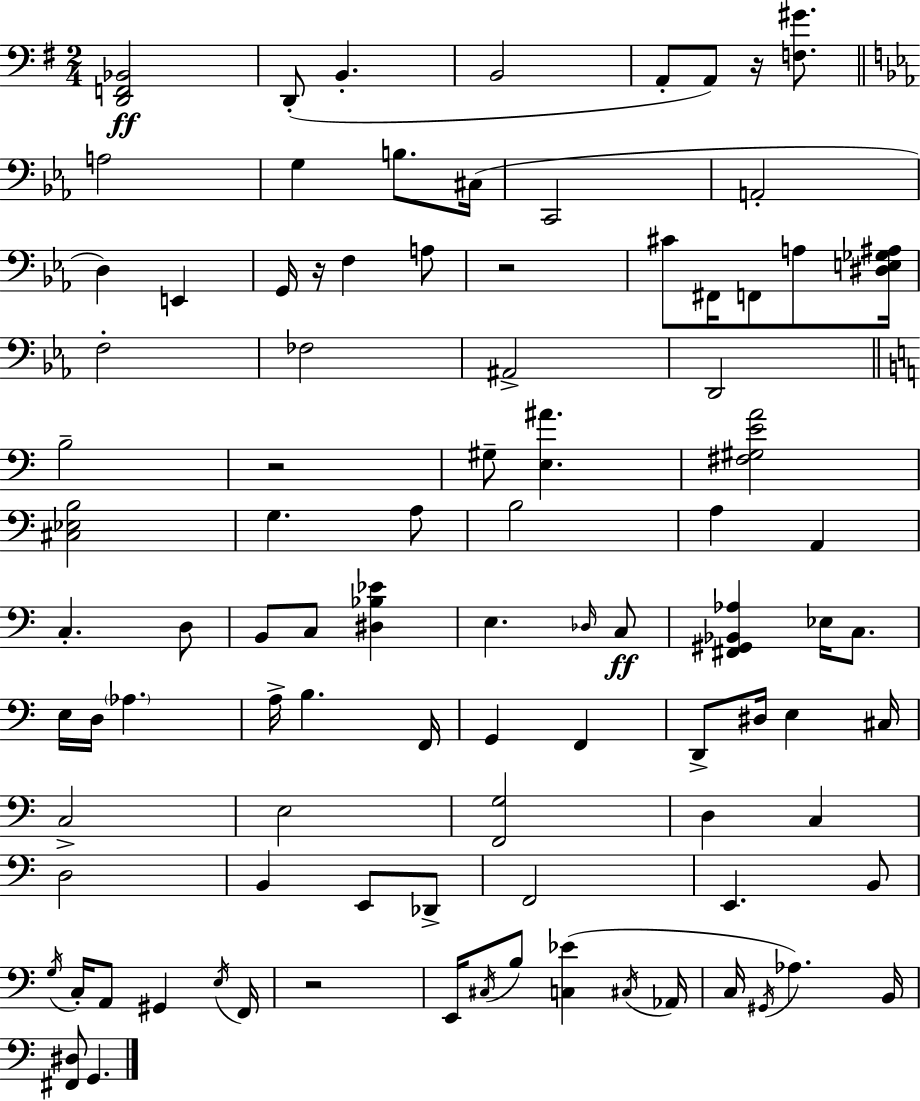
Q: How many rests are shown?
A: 5